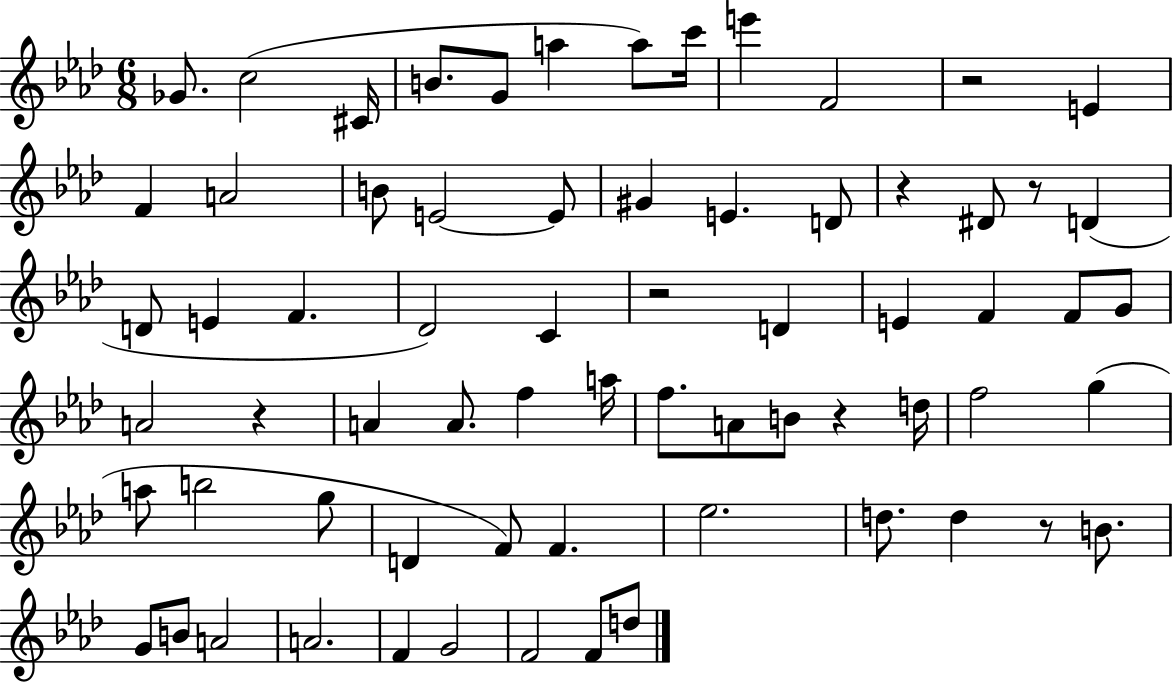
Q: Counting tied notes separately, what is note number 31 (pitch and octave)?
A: G4